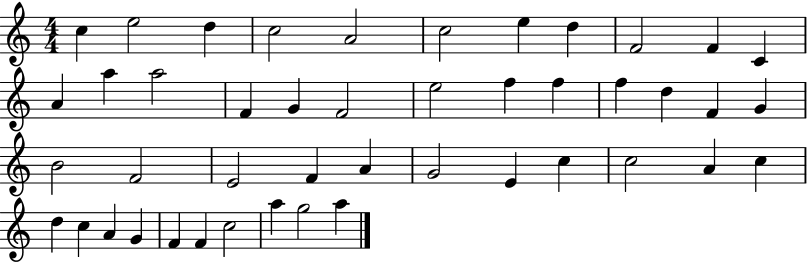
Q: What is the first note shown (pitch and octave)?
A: C5